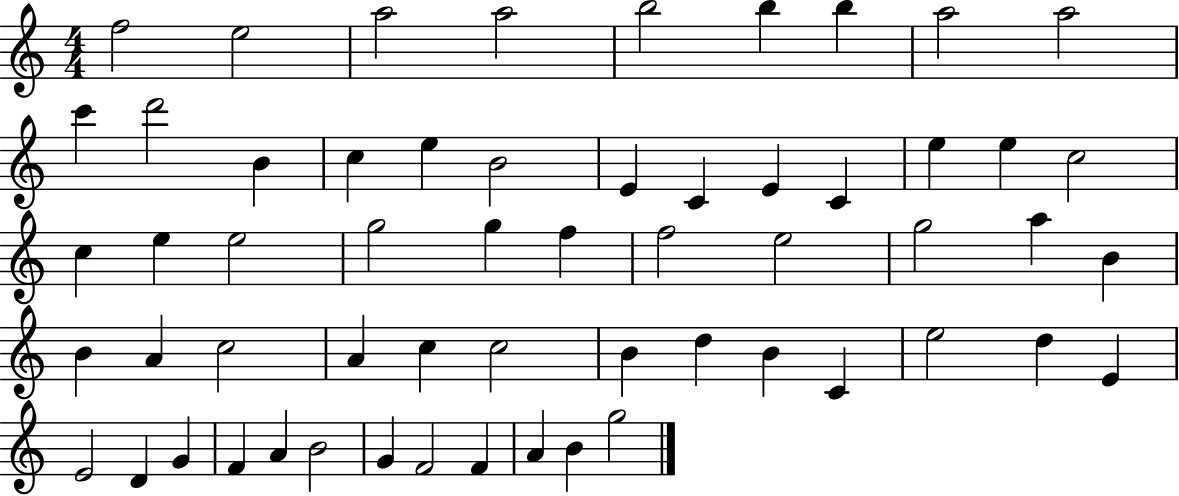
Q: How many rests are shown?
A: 0